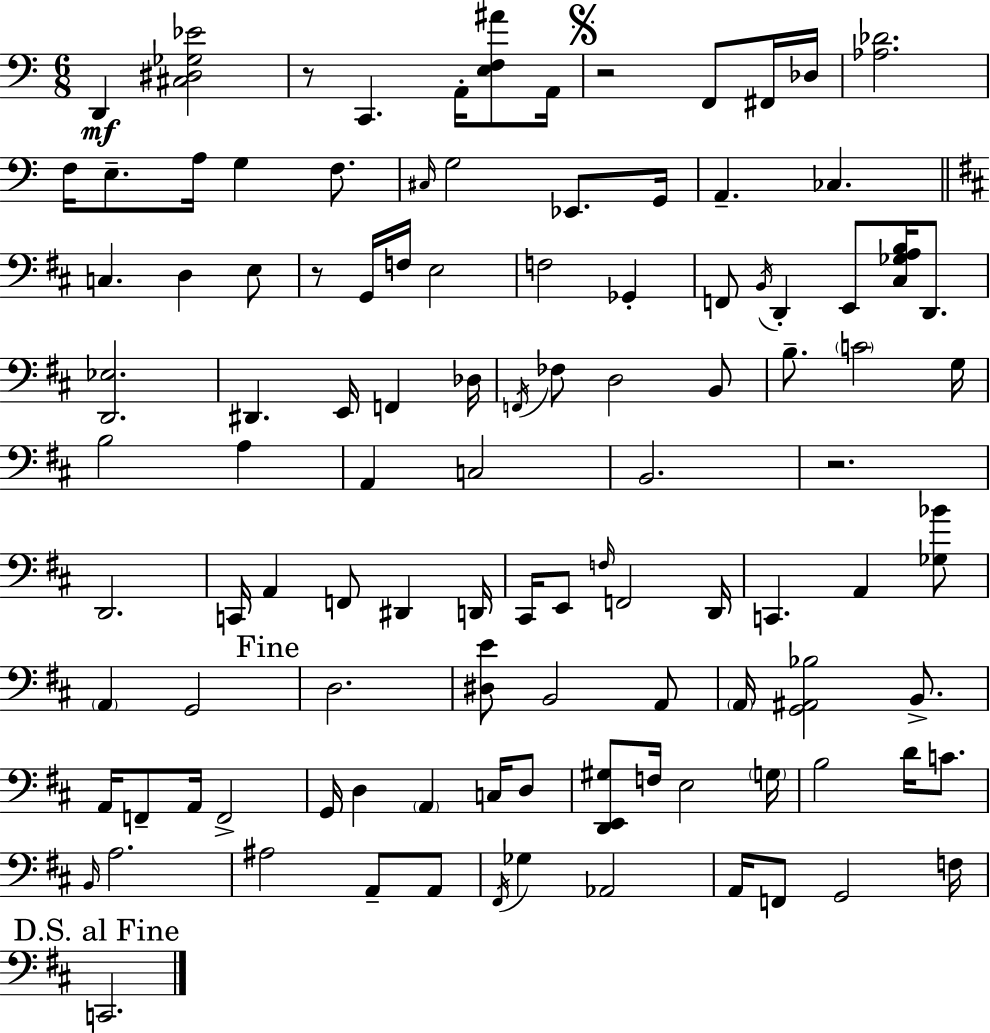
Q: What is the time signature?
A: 6/8